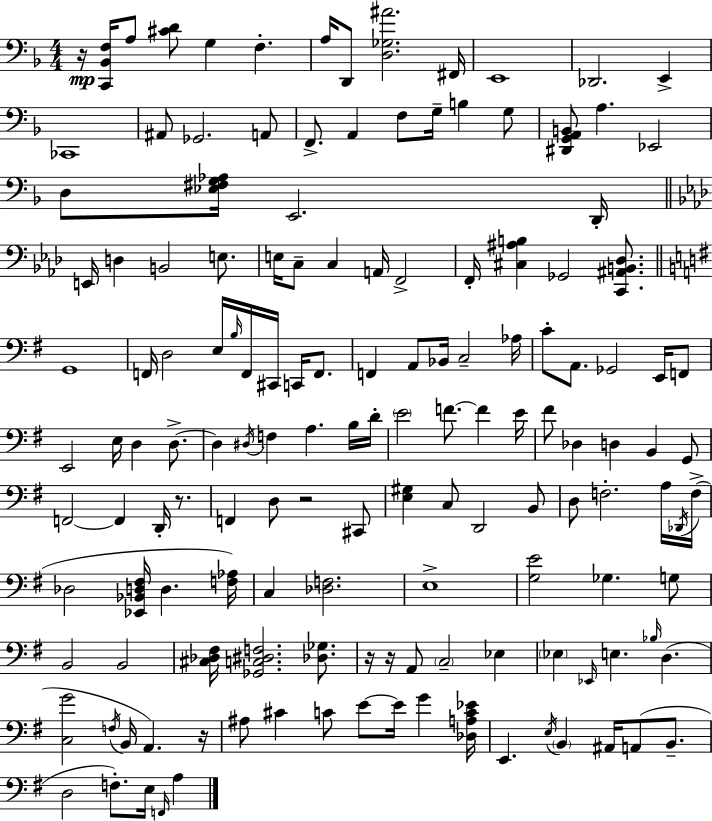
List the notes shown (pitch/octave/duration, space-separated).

R/s [C2,Bb2,F3]/s A3/e [C#4,D4]/e G3/q F3/q. A3/s D2/e [D3,Gb3,A#4]/h. F#2/s E2/w Db2/h. E2/q Cb2/w A#2/e Gb2/h. A2/e F2/e. A2/q F3/e G3/s B3/q G3/e [D#2,G2,A2,B2]/e A3/q. Eb2/h D3/e [Eb3,F#3,G3,Ab3]/s E2/h. D2/s E2/s D3/q B2/h E3/e. E3/s C3/e C3/q A2/s F2/h F2/s [C#3,A#3,B3]/q Gb2/h [C2,A#2,B2,Db3]/e. G2/w F2/s D3/h E3/s {B3/s} F2/s C#2/s C2/s F2/e. F2/q A2/e Bb2/s C3/h Ab3/s C4/e A2/e. Gb2/h E2/s F2/e E2/h E3/s D3/q D3/e. D3/q {D#3/s} F3/q A3/q. B3/s D4/s E4/h F4/e. F4/q E4/s F#4/e Db3/q D3/q B2/q G2/e F2/h F2/q D2/s R/e. F2/q D3/e R/h C#2/e [E3,G#3]/q C3/e D2/h B2/e D3/e F3/h. A3/s {Db2/s} F3/s Db3/h [Eb2,Bb2,D3,F#3]/s D3/q. [F3,Ab3]/s C3/q [Db3,F3]/h. E3/w [G3,E4]/h Gb3/q. G3/e B2/h B2/h [C#3,Db3,F#3]/s [Gb2,C3,D#3,F3]/h. [Db3,Gb3]/e. R/s R/s A2/e C3/h Eb3/q Eb3/q {Eb2/s} E3/q. {Bb3/s} D3/q. [C3,G4]/h {F3/s} B2/s A2/q. R/s A#3/e C#4/q C4/e E4/e E4/s G4/q [Db3,A3,C4,Eb4]/s E2/q. {E3/s} B2/q A#2/s A2/e B2/e. D3/h F3/e. E3/s {F2/s} A3/q